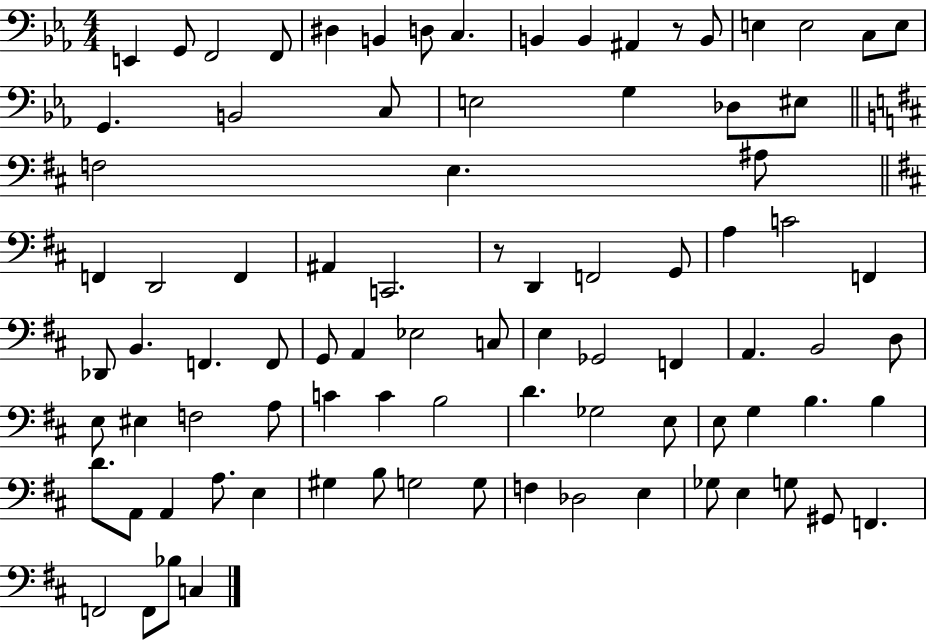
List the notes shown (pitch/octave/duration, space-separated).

E2/q G2/e F2/h F2/e D#3/q B2/q D3/e C3/q. B2/q B2/q A#2/q R/e B2/e E3/q E3/h C3/e E3/e G2/q. B2/h C3/e E3/h G3/q Db3/e E#3/e F3/h E3/q. A#3/e F2/q D2/h F2/q A#2/q C2/h. R/e D2/q F2/h G2/e A3/q C4/h F2/q Db2/e B2/q. F2/q. F2/e G2/e A2/q Eb3/h C3/e E3/q Gb2/h F2/q A2/q. B2/h D3/e E3/e E#3/q F3/h A3/e C4/q C4/q B3/h D4/q. Gb3/h E3/e E3/e G3/q B3/q. B3/q D4/e. A2/e A2/q A3/e. E3/q G#3/q B3/e G3/h G3/e F3/q Db3/h E3/q Gb3/e E3/q G3/e G#2/e F2/q. F2/h F2/e Bb3/e C3/q